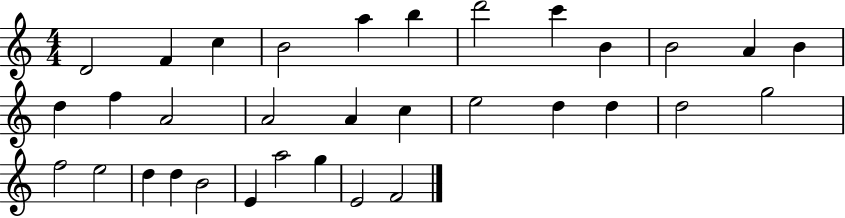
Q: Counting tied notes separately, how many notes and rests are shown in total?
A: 33